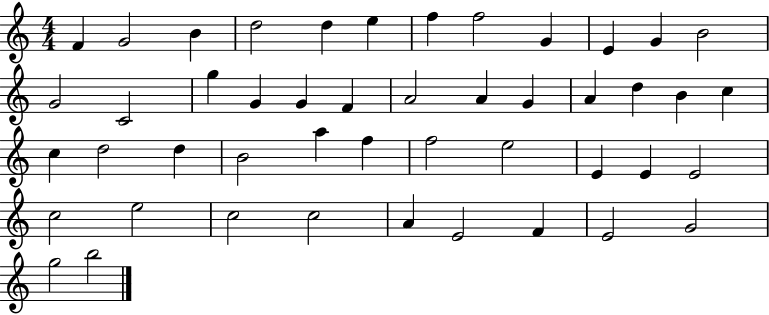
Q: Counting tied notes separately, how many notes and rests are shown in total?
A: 47